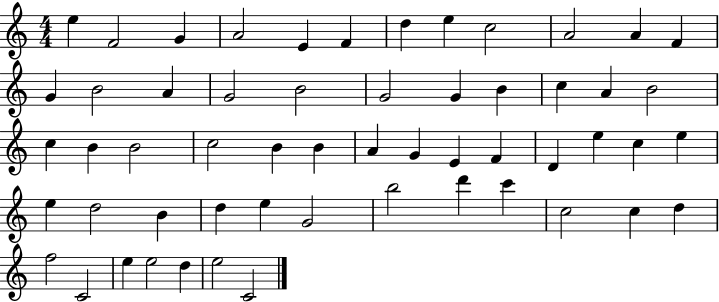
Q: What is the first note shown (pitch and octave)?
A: E5